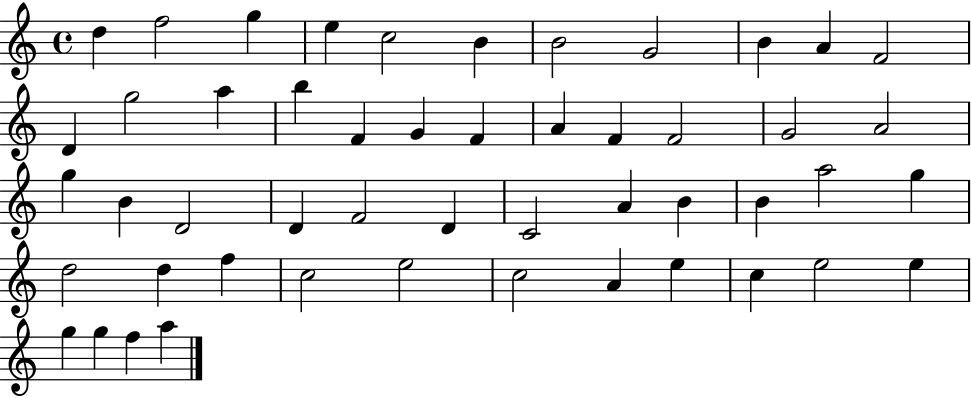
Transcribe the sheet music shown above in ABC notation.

X:1
T:
M:C
L:1/8
K:C
d2 f4 g2 | e2 c4 B2 | B4 G4 | B2 A2 F4 |
D2 g4 a2 | b2 F2 G2 F2 | A2 F2 F4 | G4 A4 |
g2 B2 D4 | D2 F4 D2 | C4 A2 B2 | B2 a4 g2 |
d4 d2 f2 | c4 e4 | c4 A2 e2 | c2 e4 e2 |
g2 g2 f2 a2 |]